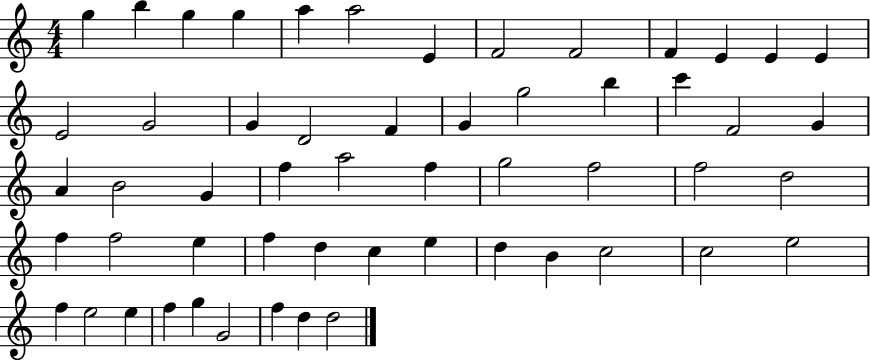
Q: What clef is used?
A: treble